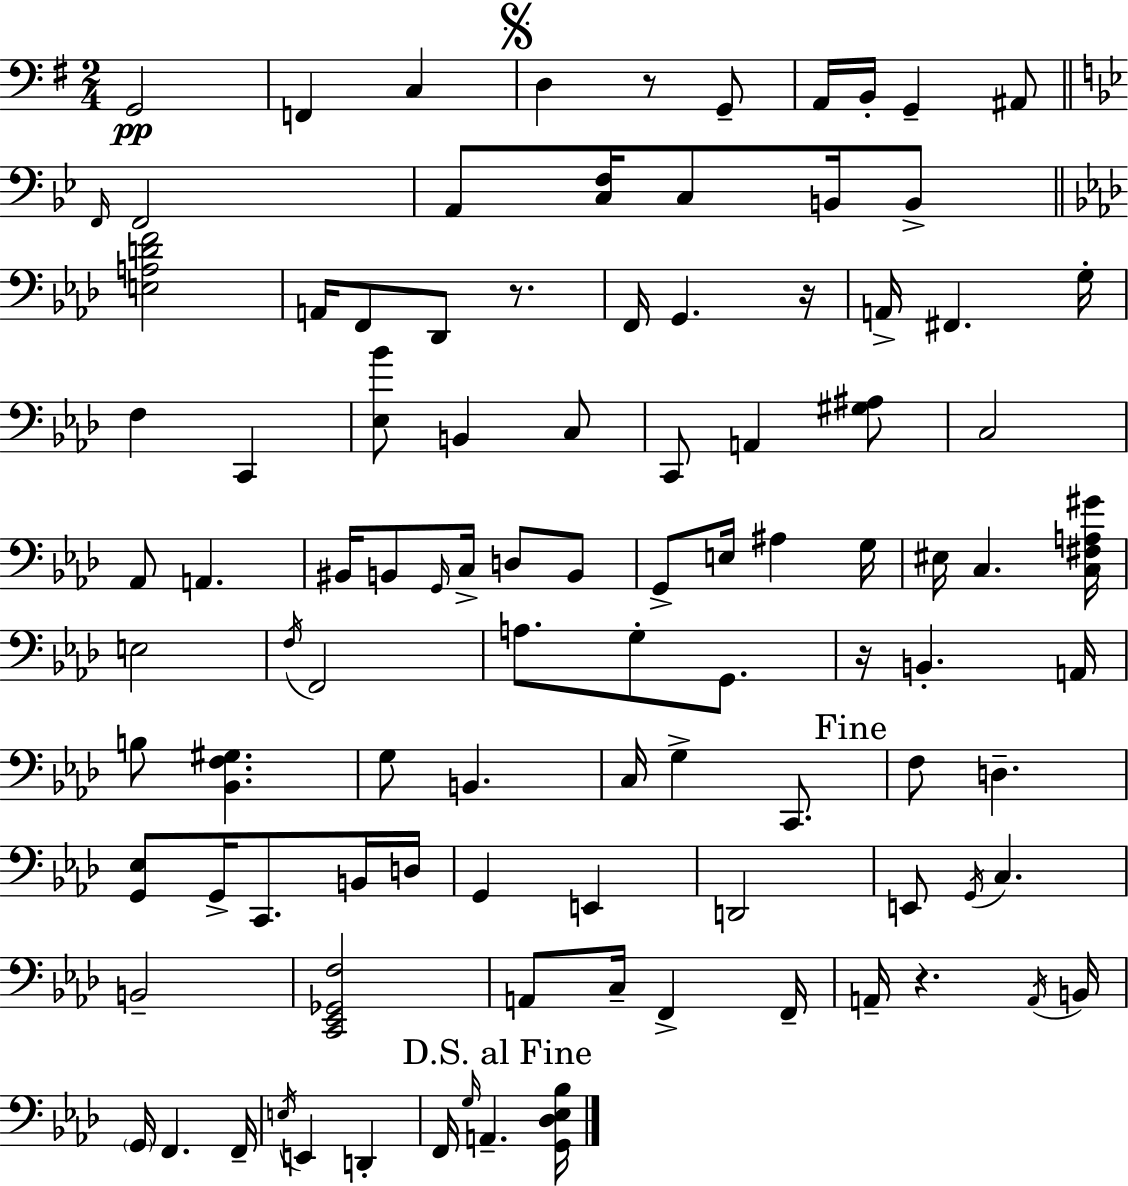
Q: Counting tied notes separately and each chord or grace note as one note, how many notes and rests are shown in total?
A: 101